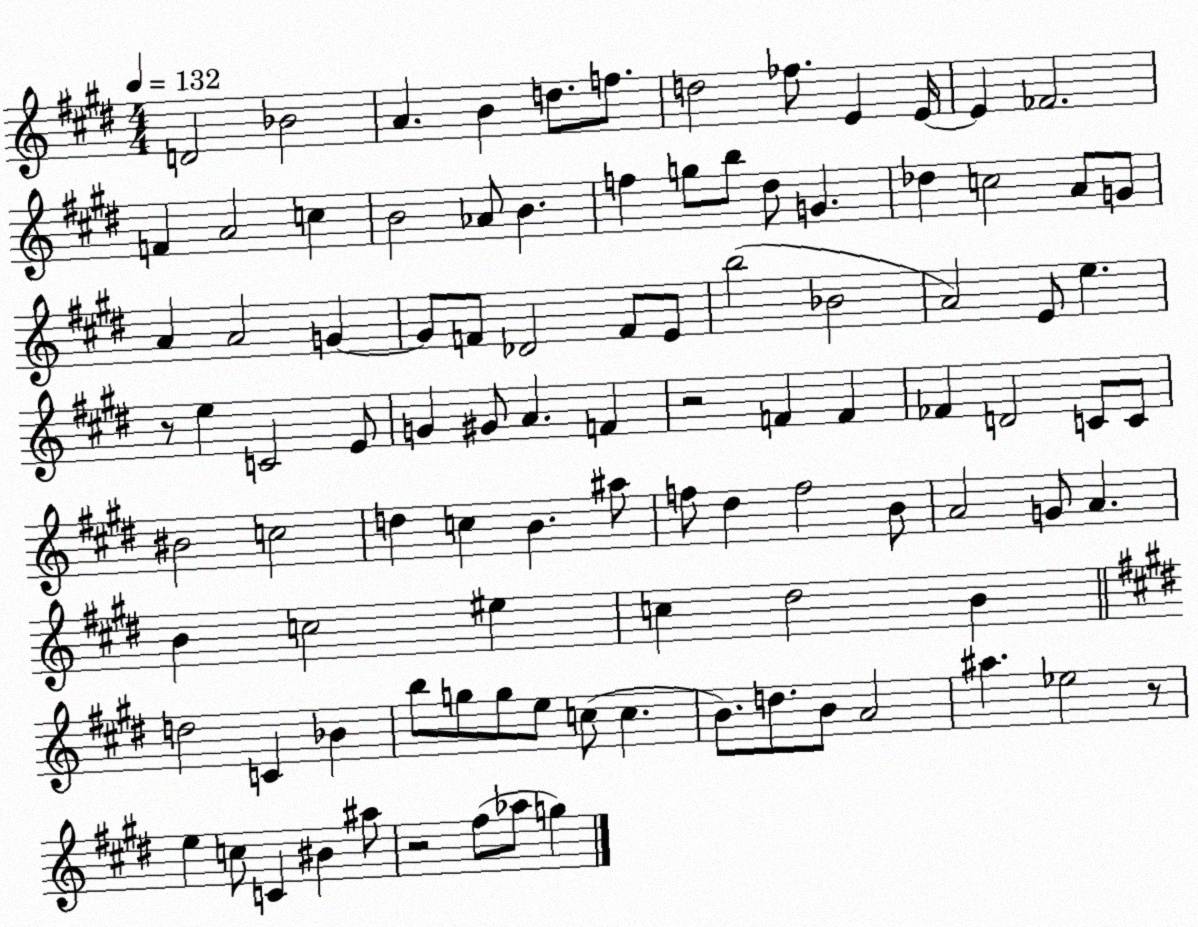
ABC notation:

X:1
T:
M:4/4
L:1/8
Q:1/4=132
K:E
=D4 _B4 | A3 B2 =d3/2 =f3/2 | =d4 _f3/2 E2 E/2- | E2 _F6 |
=F2 A4 =c2 | B4 _A B3 | =f2 =g b d =G3 | _d2 =c4 A =G |
A2 A4 =G2- | =G =F _D4 =F E | (b4 _B4 | A4) E e3 |
z e2 =C4 E | =G2 ^G A3 =F2 | z4 =F2 =F2 | _F2 =D4 =C =C |
^B4 =c4 | =d2 =c2 B3 ^a | =f d2 =f4 B | A4 =G A3 |
B2 =c4 ^e2 | =c2 d4 B2 ||
K:E
=d4 =C2 _B2 | b =g =g e (=c =c3 | B3/2) =d3/2 B A4 | ^a3 _e4 z |
e2 =c =C2 ^B2 ^a | z4 (f _a =g2) |]